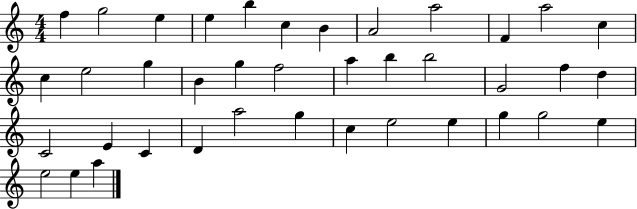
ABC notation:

X:1
T:
M:4/4
L:1/8
K:C
f2 g4 e2 | e2 b2 c2 B2 | A4 a4 | F2 a4 c2 |
c2 e4 g2 | B2 g2 f4 | a2 b2 b4 | G4 f2 d2 |
C4 E2 C2 | D2 a4 g2 | c2 e4 e2 | g2 g4 e2 |
e4 e2 a2 |]